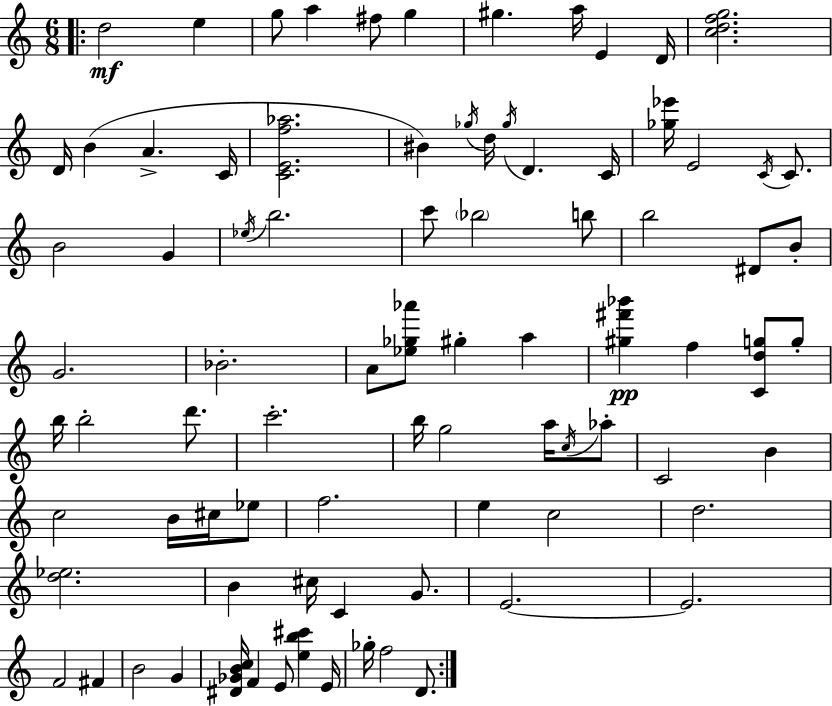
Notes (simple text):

D5/h E5/q G5/e A5/q F#5/e G5/q G#5/q. A5/s E4/q D4/s [C5,D5,F5,G5]/h. D4/s B4/q A4/q. C4/s [C4,E4,F5,Ab5]/h. B#4/q {Gb5/s} D5/s {Gb5/s} D4/q. C4/s [Gb5,Eb6]/s E4/h {C4/s} C4/e. B4/h G4/q {Eb5/s} B5/h. C6/e Bb5/h B5/e B5/h D#4/e B4/e G4/h. Bb4/h. A4/e [Eb5,Gb5,Ab6]/e G#5/q A5/q [G#5,F#6,Bb6]/q F5/q [C4,D5,G5]/e G5/e B5/s B5/h D6/e. C6/h. B5/s G5/h A5/s {C5/s} Ab5/e C4/h B4/q C5/h B4/s C#5/s Eb5/e F5/h. E5/q C5/h D5/h. [D5,Eb5]/h. B4/q C#5/s C4/q G4/e. E4/h. E4/h. F4/h F#4/q B4/h G4/q [D#4,Gb4,B4,C5]/s F4/q E4/e [E5,B5,C#6]/q E4/s Gb5/s F5/h D4/e.